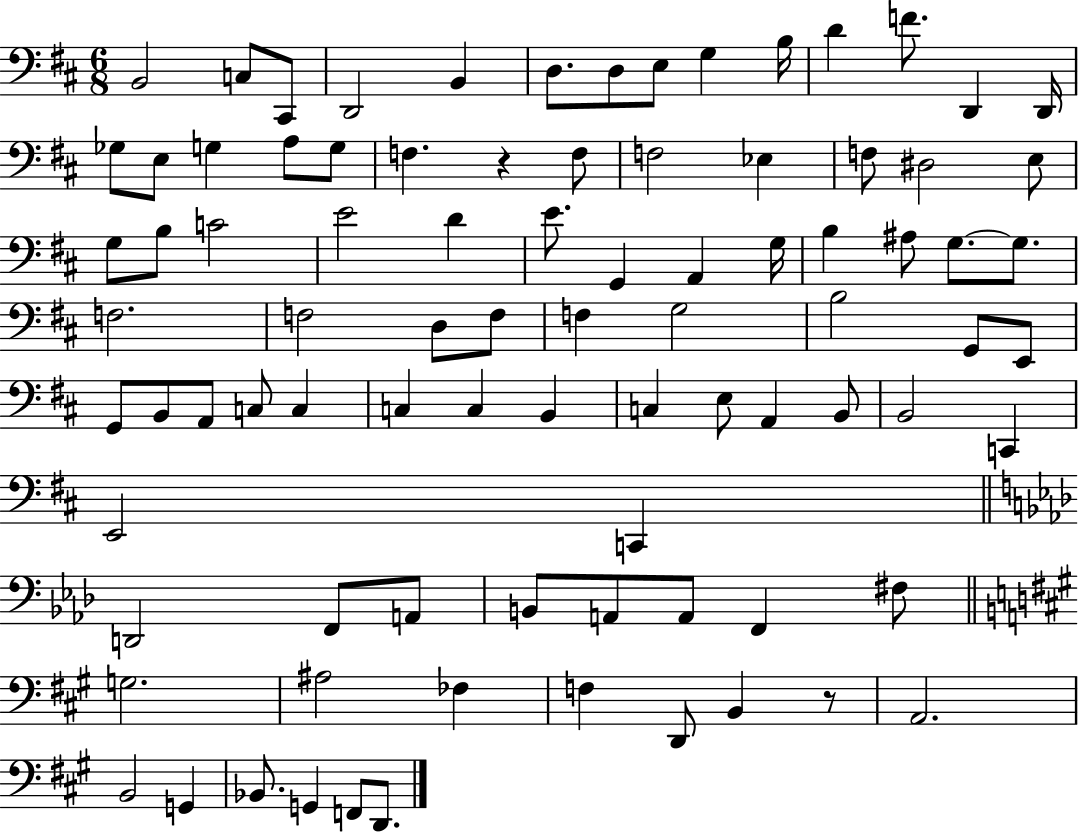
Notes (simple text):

B2/h C3/e C#2/e D2/h B2/q D3/e. D3/e E3/e G3/q B3/s D4/q F4/e. D2/q D2/s Gb3/e E3/e G3/q A3/e G3/e F3/q. R/q F3/e F3/h Eb3/q F3/e D#3/h E3/e G3/e B3/e C4/h E4/h D4/q E4/e. G2/q A2/q G3/s B3/q A#3/e G3/e. G3/e. F3/h. F3/h D3/e F3/e F3/q G3/h B3/h G2/e E2/e G2/e B2/e A2/e C3/e C3/q C3/q C3/q B2/q C3/q E3/e A2/q B2/e B2/h C2/q E2/h C2/q D2/h F2/e A2/e B2/e A2/e A2/e F2/q F#3/e G3/h. A#3/h Fb3/q F3/q D2/e B2/q R/e A2/h. B2/h G2/q Bb2/e. G2/q F2/e D2/e.